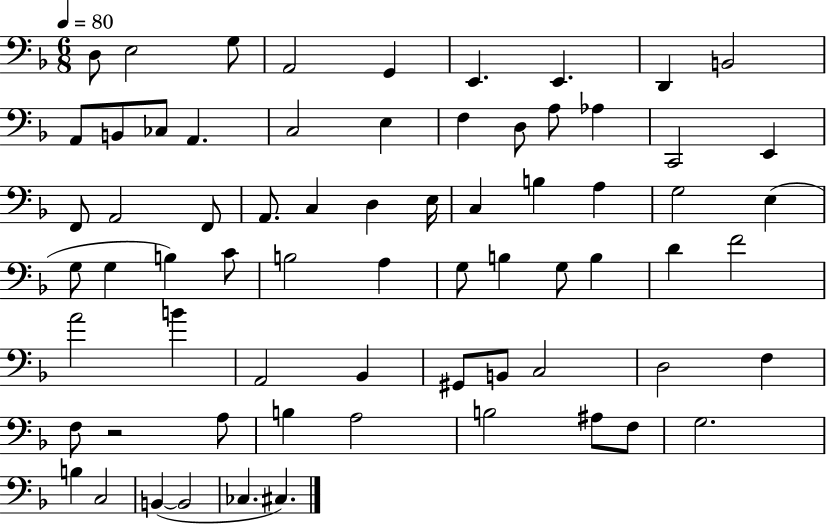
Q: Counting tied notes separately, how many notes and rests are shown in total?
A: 69